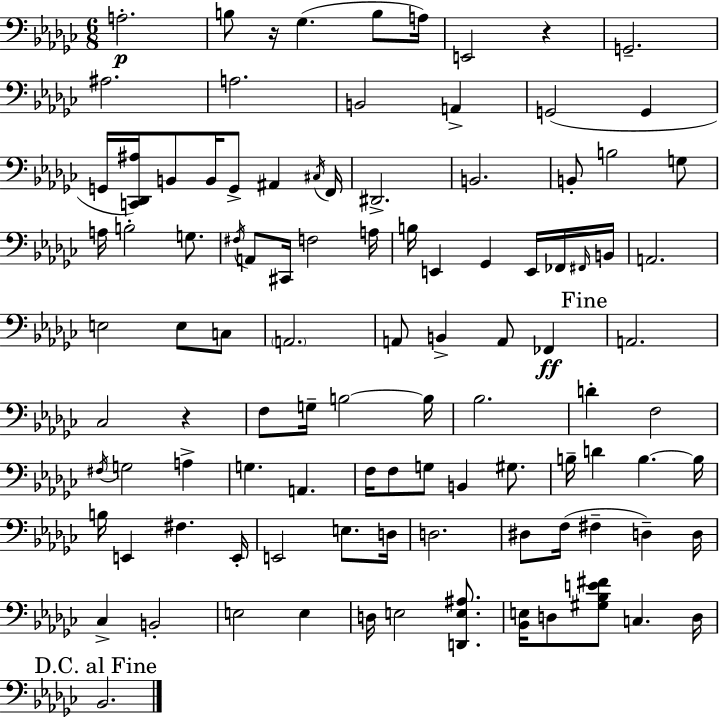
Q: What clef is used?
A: bass